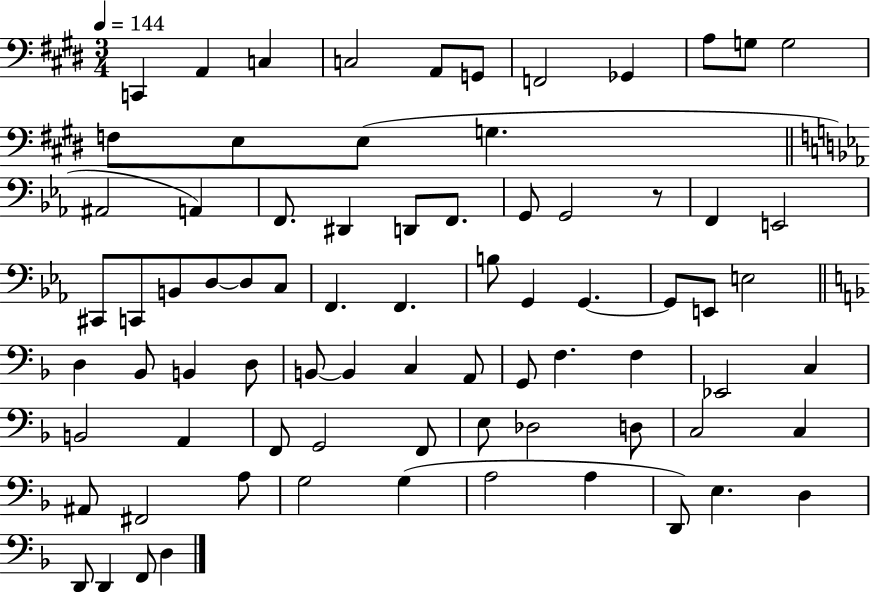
{
  \clef bass
  \numericTimeSignature
  \time 3/4
  \key e \major
  \tempo 4 = 144
  c,4 a,4 c4 | c2 a,8 g,8 | f,2 ges,4 | a8 g8 g2 | \break f8 e8 e8( g4. | \bar "||" \break \key ees \major ais,2 a,4) | f,8. dis,4 d,8 f,8. | g,8 g,2 r8 | f,4 e,2 | \break cis,8 c,8 b,8 d8~ d8 c8 | f,4. f,4. | b8 g,4 g,4.~ | g,8 e,8 e2 | \break \bar "||" \break \key f \major d4 bes,8 b,4 d8 | b,8~ b,4 c4 a,8 | g,8 f4. f4 | ees,2 c4 | \break b,2 a,4 | f,8 g,2 f,8 | e8 des2 d8 | c2 c4 | \break ais,8 fis,2 a8 | g2 g4( | a2 a4 | d,8) e4. d4 | \break d,8 d,4 f,8 d4 | \bar "|."
}